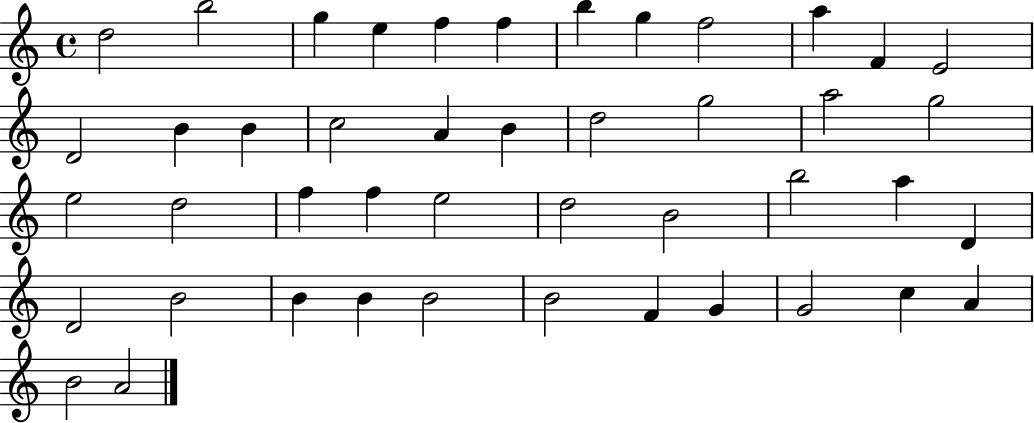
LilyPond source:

{
  \clef treble
  \time 4/4
  \defaultTimeSignature
  \key c \major
  d''2 b''2 | g''4 e''4 f''4 f''4 | b''4 g''4 f''2 | a''4 f'4 e'2 | \break d'2 b'4 b'4 | c''2 a'4 b'4 | d''2 g''2 | a''2 g''2 | \break e''2 d''2 | f''4 f''4 e''2 | d''2 b'2 | b''2 a''4 d'4 | \break d'2 b'2 | b'4 b'4 b'2 | b'2 f'4 g'4 | g'2 c''4 a'4 | \break b'2 a'2 | \bar "|."
}